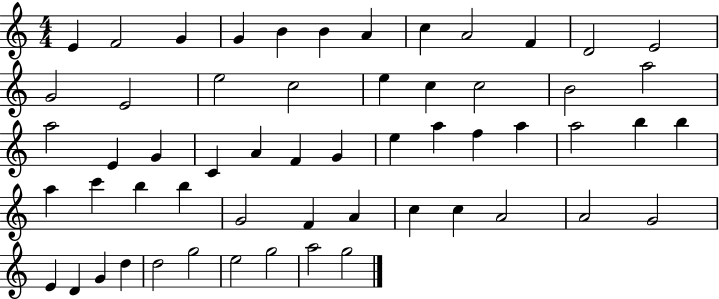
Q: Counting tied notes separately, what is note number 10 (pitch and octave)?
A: F4